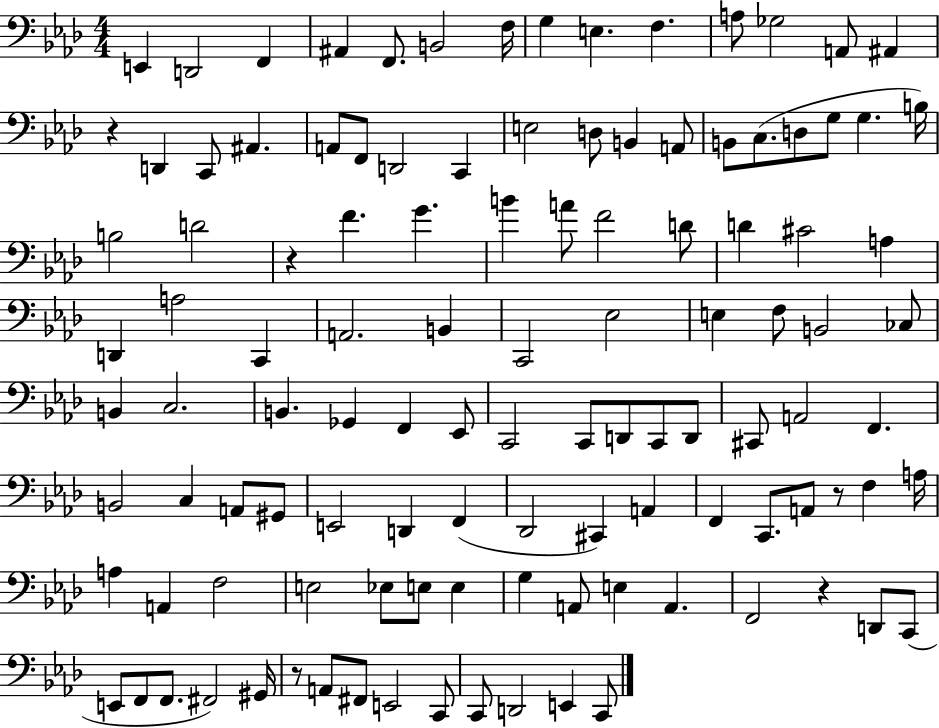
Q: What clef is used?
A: bass